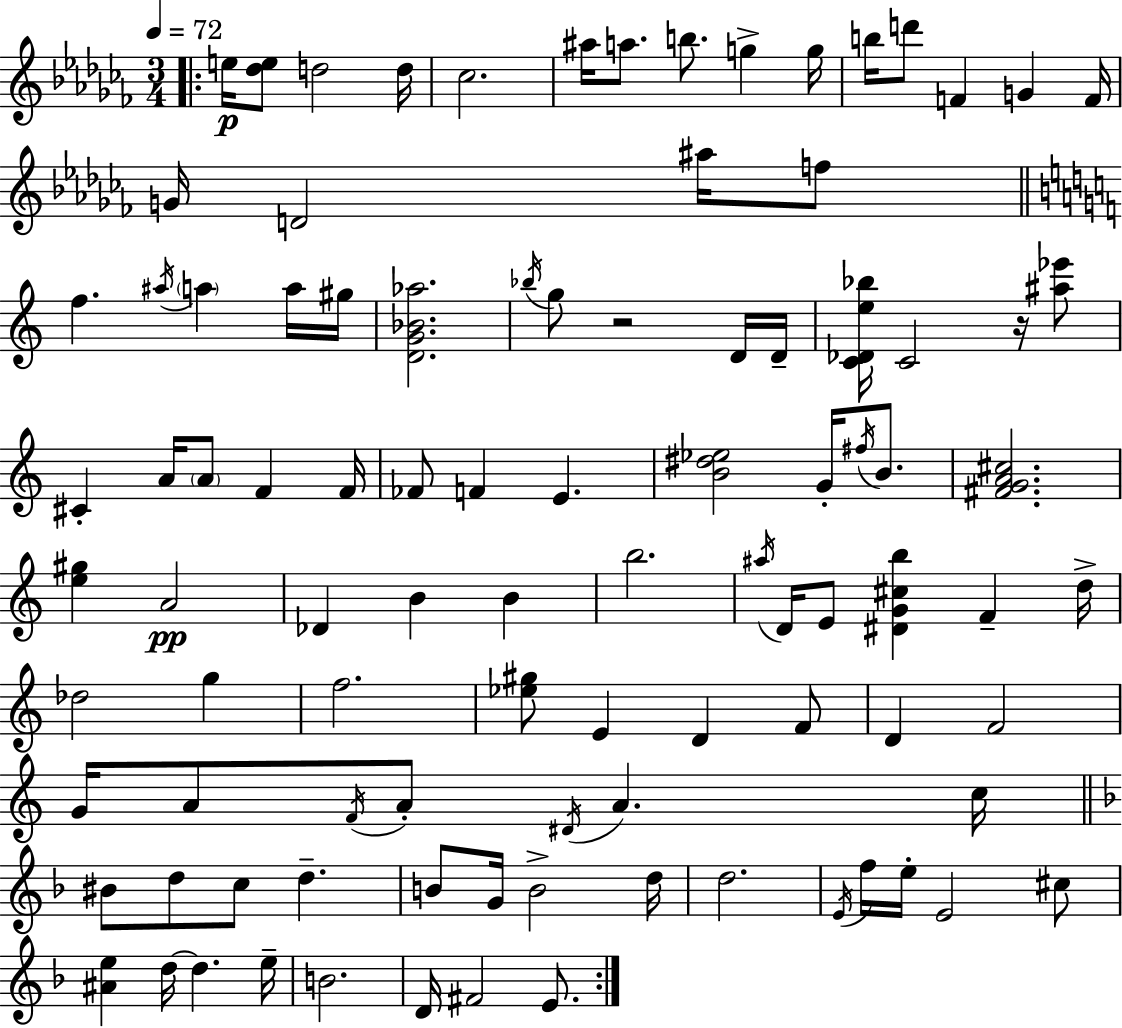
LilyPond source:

{
  \clef treble
  \numericTimeSignature
  \time 3/4
  \key aes \minor
  \tempo 4 = 72
  \repeat volta 2 { \bar ".|:" e''16\p <des'' e''>8 d''2 d''16 | ces''2. | ais''16 a''8. b''8. g''4-> g''16 | b''16 d'''8 f'4 g'4 f'16 | \break g'16 d'2 ais''16 f''8 | \bar "||" \break \key c \major f''4. \acciaccatura { ais''16 } \parenthesize a''4 a''16 gis''16 | <d' g' bes' aes''>2. | \acciaccatura { bes''16 } g''8 r2 d'16 d'16-- | <c' des' e'' bes''>16 c'2 r16 <ais'' ees'''>8 | \break cis'4-. a'16 \parenthesize a'8 f'4 f'16 | fes'8 f'4 e'4. | <b' dis'' ees''>2 g'16-. \acciaccatura { fis''16 } b'8. | <fis' g' a' cis''>2. | \break <e'' gis''>4 a'2\pp | des'4 b'4 b'4 | b''2. | \acciaccatura { ais''16 } d'16 e'8 <dis' g' cis'' b''>4 f'4-- d''16-> | \break des''2 g''4 | f''2. | <ees'' gis''>8 e'4 d'4 f'8 | d'4 f'2 | \break g'16 a'8 \acciaccatura { f'16 } a'8-. \acciaccatura { dis'16 } a'4. c''16 | \bar "||" \break \key d \minor bis'8 d''8 c''8 d''4.-- | b'8 g'16 b'2-> d''16 | d''2. | \acciaccatura { e'16 } f''16 e''16-. e'2 cis''8 | \break <ais' e''>4 d''16~ d''4. e''16-- | b'2. | d'16 fis'2 e'8. | }
}